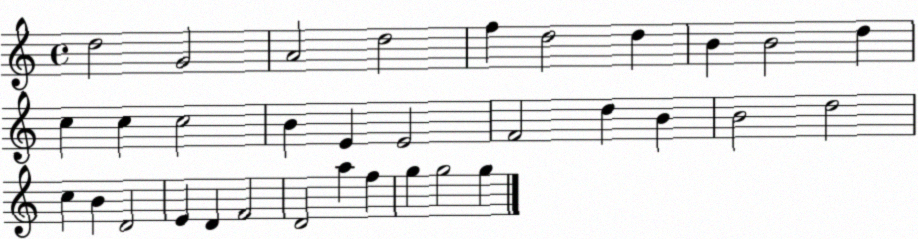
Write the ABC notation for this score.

X:1
T:
M:C
L:1/8
K:C
d4 G4 | A4 d4 | f2 d4 d2 | B2 B4 d2 |
c2 c2 c4 | B2 E2 E4 | F4 d2 B2 | B4 d4 |
c2 B2 D4 | E2 D2 F4 | D4 a2 f2 | g2 g4 g2 |]